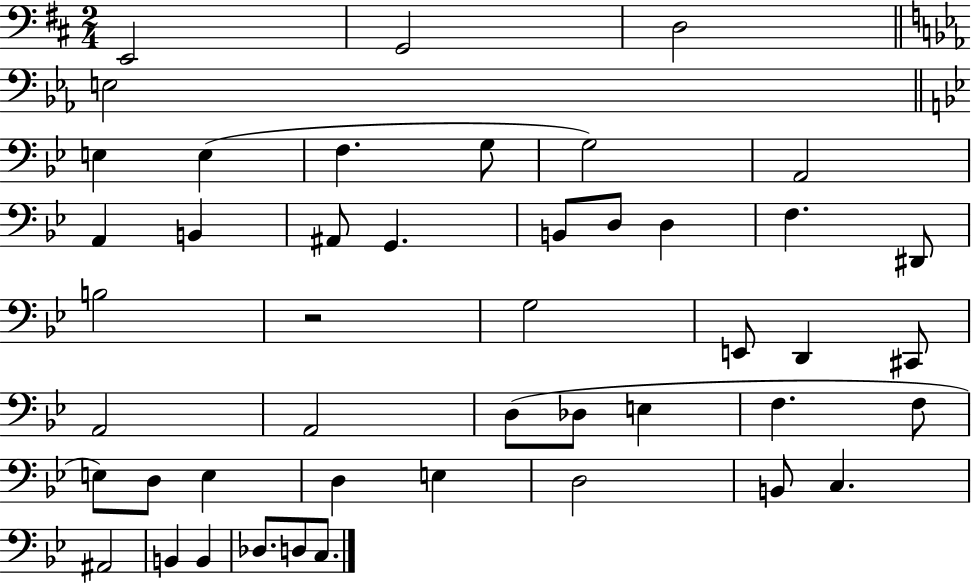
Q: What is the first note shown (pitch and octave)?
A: E2